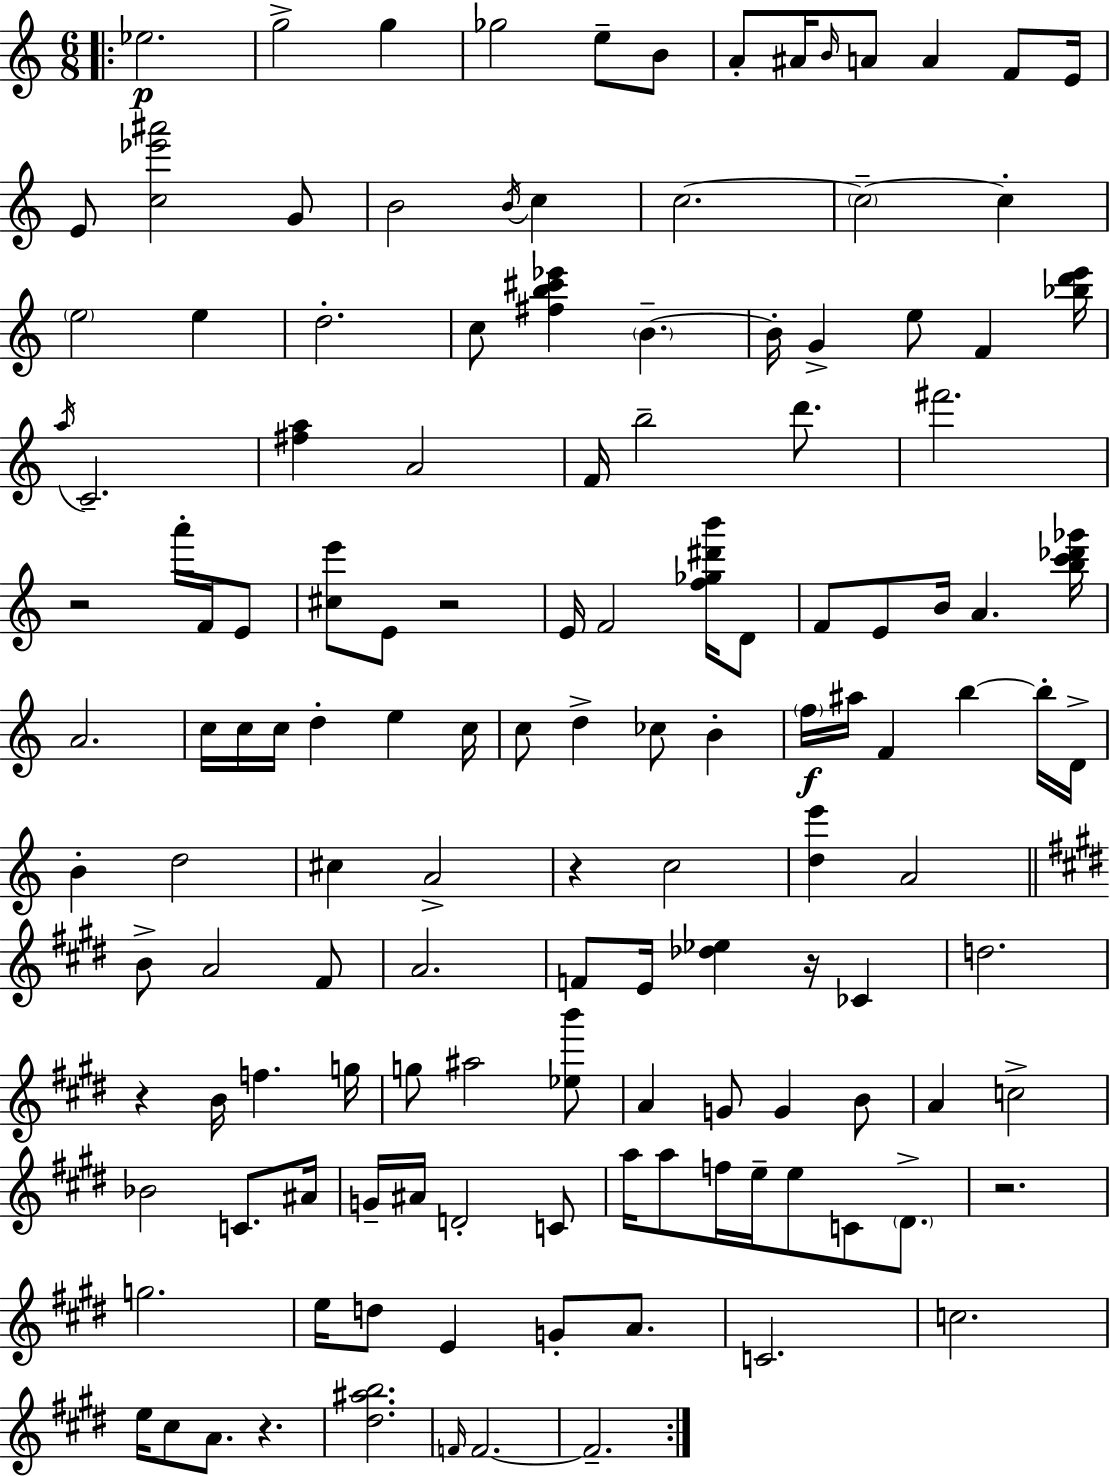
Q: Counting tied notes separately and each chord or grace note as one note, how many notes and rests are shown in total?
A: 136